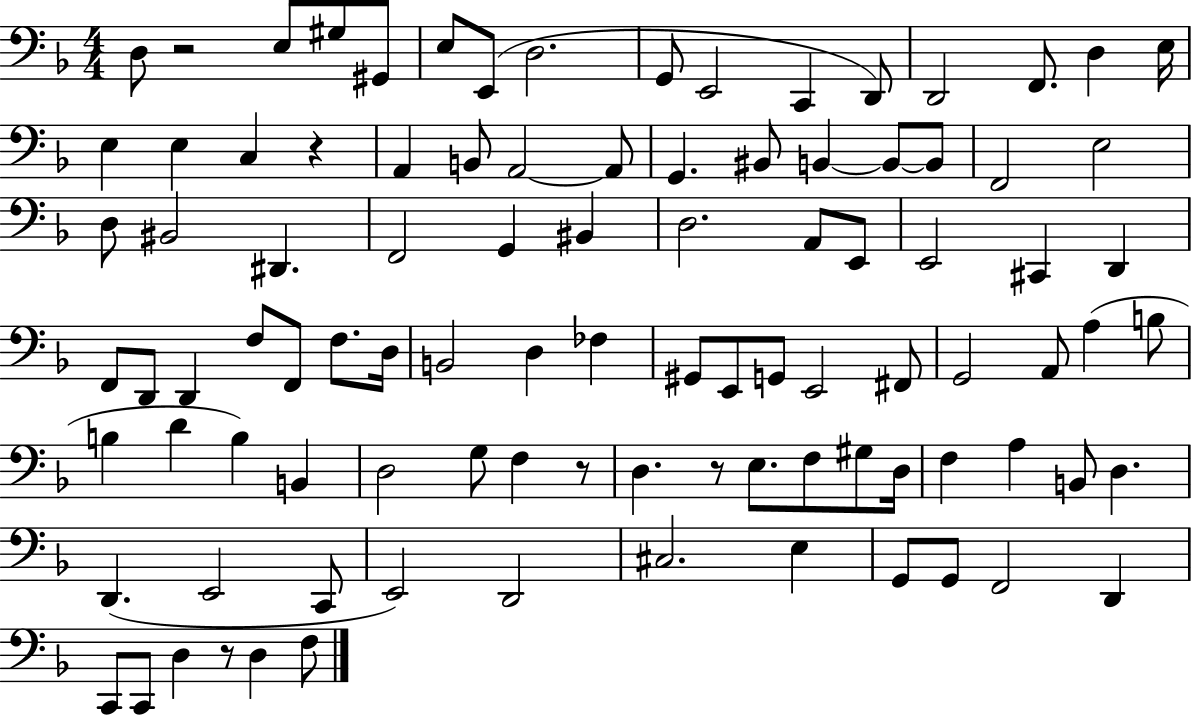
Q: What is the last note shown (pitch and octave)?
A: F3